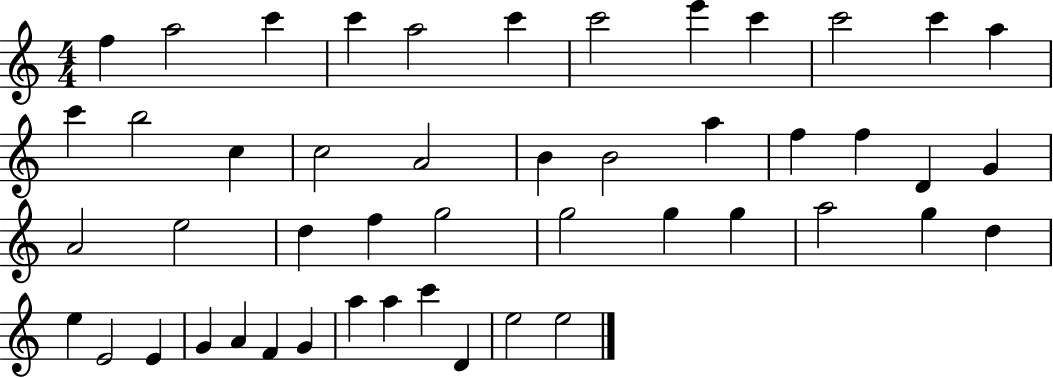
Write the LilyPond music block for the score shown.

{
  \clef treble
  \numericTimeSignature
  \time 4/4
  \key c \major
  f''4 a''2 c'''4 | c'''4 a''2 c'''4 | c'''2 e'''4 c'''4 | c'''2 c'''4 a''4 | \break c'''4 b''2 c''4 | c''2 a'2 | b'4 b'2 a''4 | f''4 f''4 d'4 g'4 | \break a'2 e''2 | d''4 f''4 g''2 | g''2 g''4 g''4 | a''2 g''4 d''4 | \break e''4 e'2 e'4 | g'4 a'4 f'4 g'4 | a''4 a''4 c'''4 d'4 | e''2 e''2 | \break \bar "|."
}